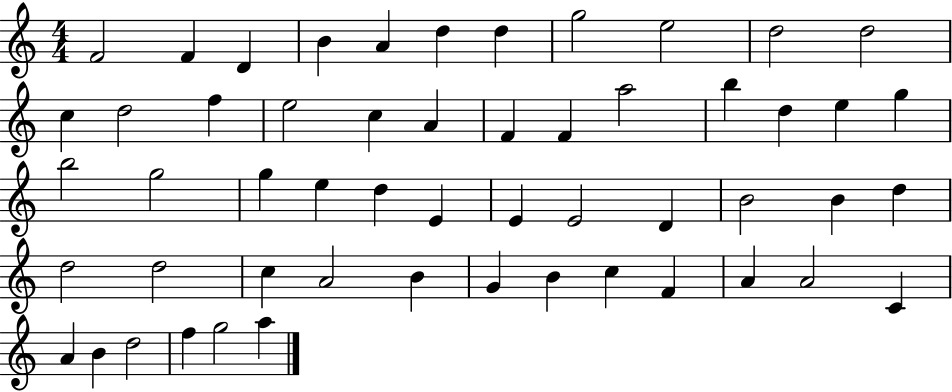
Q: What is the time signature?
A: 4/4